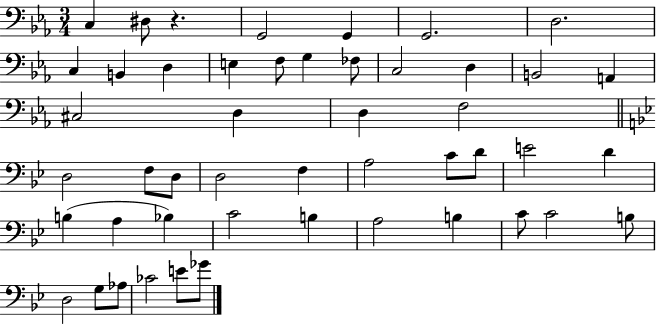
{
  \clef bass
  \numericTimeSignature
  \time 3/4
  \key ees \major
  c4 dis8 r4. | g,2 g,4 | g,2. | d2. | \break c4 b,4 d4 | e4 f8 g4 fes8 | c2 d4 | b,2 a,4 | \break cis2 d4 | d4 f2 | \bar "||" \break \key bes \major d2 f8 d8 | d2 f4 | a2 c'8 d'8 | e'2 d'4 | \break b4( a4 bes4) | c'2 b4 | a2 b4 | c'8 c'2 b8 | \break d2 g8 aes8 | ces'2 e'8 ges'8 | \bar "|."
}